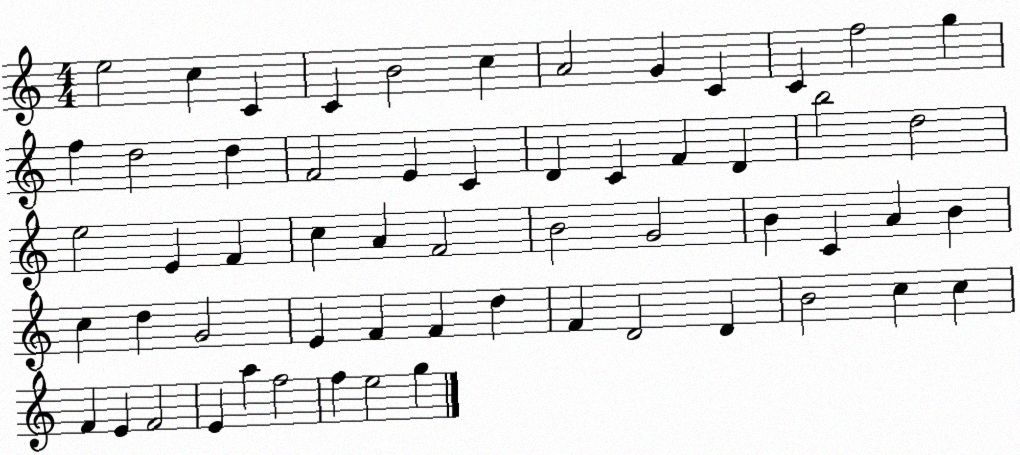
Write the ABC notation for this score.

X:1
T:
M:4/4
L:1/8
K:C
e4 c2 C2 | C2 B4 c2 | A4 G2 C2 | C2 f4 g2 |
f2 d4 d2 | F4 E2 C2 | D2 C2 F2 D2 | b4 d4 |
e4 E2 F2 | c2 A2 F4 | B4 G4 | B2 C2 A2 B2 |
c2 d2 G4 | E2 F2 F2 d2 | F2 D4 D2 | B4 c2 c2 |
F2 E2 F4 | E2 a2 f4 | f2 e4 g2 |]